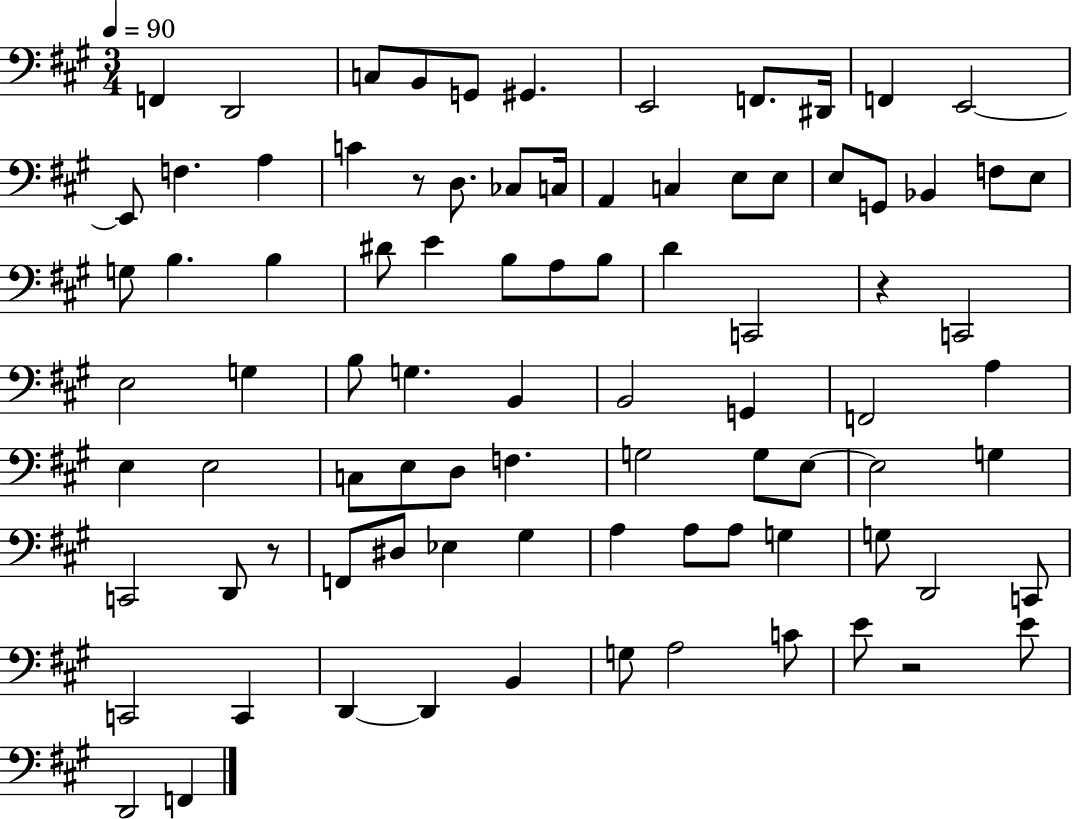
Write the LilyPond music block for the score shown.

{
  \clef bass
  \numericTimeSignature
  \time 3/4
  \key a \major
  \tempo 4 = 90
  f,4 d,2 | c8 b,8 g,8 gis,4. | e,2 f,8. dis,16 | f,4 e,2~ | \break e,8 f4. a4 | c'4 r8 d8. ces8 c16 | a,4 c4 e8 e8 | e8 g,8 bes,4 f8 e8 | \break g8 b4. b4 | dis'8 e'4 b8 a8 b8 | d'4 c,2 | r4 c,2 | \break e2 g4 | b8 g4. b,4 | b,2 g,4 | f,2 a4 | \break e4 e2 | c8 e8 d8 f4. | g2 g8 e8~ | e2 g4 | \break c,2 d,8 r8 | f,8 dis8 ees4 gis4 | a4 a8 a8 g4 | g8 d,2 c,8 | \break c,2 c,4 | d,4~ d,4 b,4 | g8 a2 c'8 | e'8 r2 e'8 | \break d,2 f,4 | \bar "|."
}